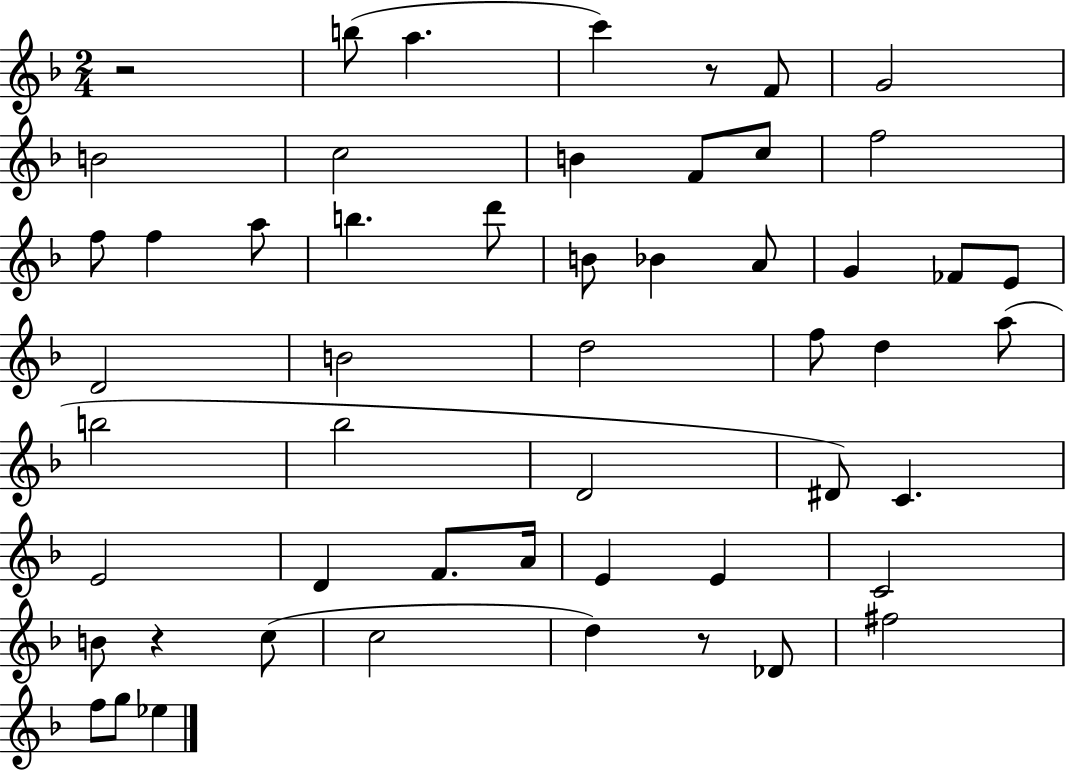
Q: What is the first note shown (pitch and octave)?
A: B5